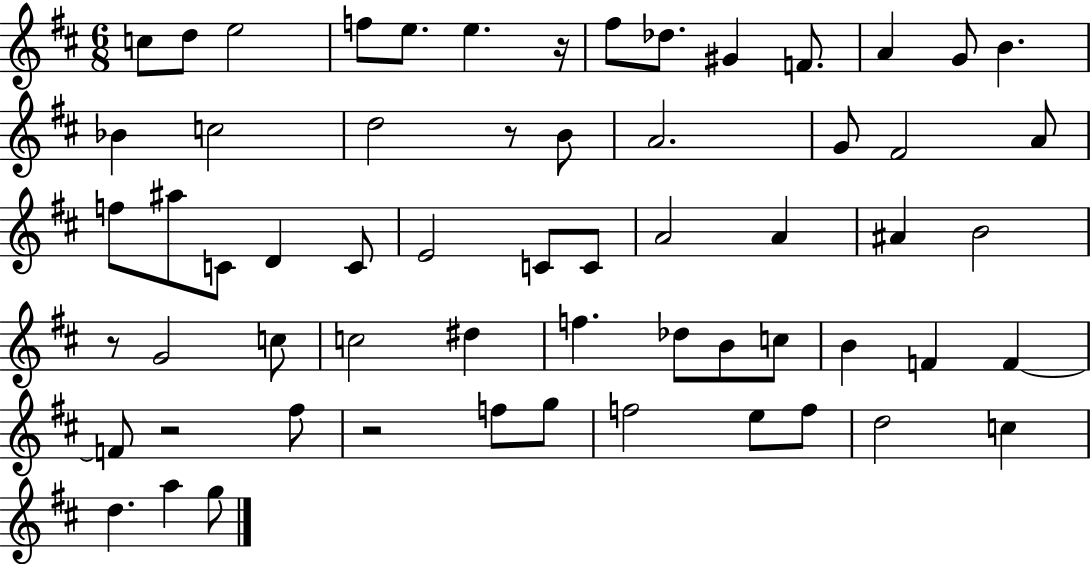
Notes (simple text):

C5/e D5/e E5/h F5/e E5/e. E5/q. R/s F#5/e Db5/e. G#4/q F4/e. A4/q G4/e B4/q. Bb4/q C5/h D5/h R/e B4/e A4/h. G4/e F#4/h A4/e F5/e A#5/e C4/e D4/q C4/e E4/h C4/e C4/e A4/h A4/q A#4/q B4/h R/e G4/h C5/e C5/h D#5/q F5/q. Db5/e B4/e C5/e B4/q F4/q F4/q F4/e R/h F#5/e R/h F5/e G5/e F5/h E5/e F5/e D5/h C5/q D5/q. A5/q G5/e